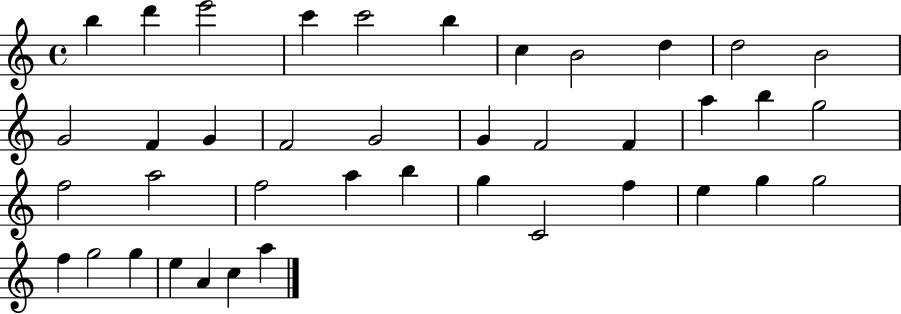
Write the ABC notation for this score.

X:1
T:
M:C
L:1/8
K:C
b2 d'2 e'4 | c'2 c'4 b2 | c2 B4 d2 | d4 B4 |
G4 F2 G2 | F4 G4 | G2 F4 F2 | a2 b2 g4 |
f4 a4 | f4 a2 b2 | g2 C4 f2 | e2 g2 g4 |
f2 g4 g2 | e2 A2 c2 a2 |]